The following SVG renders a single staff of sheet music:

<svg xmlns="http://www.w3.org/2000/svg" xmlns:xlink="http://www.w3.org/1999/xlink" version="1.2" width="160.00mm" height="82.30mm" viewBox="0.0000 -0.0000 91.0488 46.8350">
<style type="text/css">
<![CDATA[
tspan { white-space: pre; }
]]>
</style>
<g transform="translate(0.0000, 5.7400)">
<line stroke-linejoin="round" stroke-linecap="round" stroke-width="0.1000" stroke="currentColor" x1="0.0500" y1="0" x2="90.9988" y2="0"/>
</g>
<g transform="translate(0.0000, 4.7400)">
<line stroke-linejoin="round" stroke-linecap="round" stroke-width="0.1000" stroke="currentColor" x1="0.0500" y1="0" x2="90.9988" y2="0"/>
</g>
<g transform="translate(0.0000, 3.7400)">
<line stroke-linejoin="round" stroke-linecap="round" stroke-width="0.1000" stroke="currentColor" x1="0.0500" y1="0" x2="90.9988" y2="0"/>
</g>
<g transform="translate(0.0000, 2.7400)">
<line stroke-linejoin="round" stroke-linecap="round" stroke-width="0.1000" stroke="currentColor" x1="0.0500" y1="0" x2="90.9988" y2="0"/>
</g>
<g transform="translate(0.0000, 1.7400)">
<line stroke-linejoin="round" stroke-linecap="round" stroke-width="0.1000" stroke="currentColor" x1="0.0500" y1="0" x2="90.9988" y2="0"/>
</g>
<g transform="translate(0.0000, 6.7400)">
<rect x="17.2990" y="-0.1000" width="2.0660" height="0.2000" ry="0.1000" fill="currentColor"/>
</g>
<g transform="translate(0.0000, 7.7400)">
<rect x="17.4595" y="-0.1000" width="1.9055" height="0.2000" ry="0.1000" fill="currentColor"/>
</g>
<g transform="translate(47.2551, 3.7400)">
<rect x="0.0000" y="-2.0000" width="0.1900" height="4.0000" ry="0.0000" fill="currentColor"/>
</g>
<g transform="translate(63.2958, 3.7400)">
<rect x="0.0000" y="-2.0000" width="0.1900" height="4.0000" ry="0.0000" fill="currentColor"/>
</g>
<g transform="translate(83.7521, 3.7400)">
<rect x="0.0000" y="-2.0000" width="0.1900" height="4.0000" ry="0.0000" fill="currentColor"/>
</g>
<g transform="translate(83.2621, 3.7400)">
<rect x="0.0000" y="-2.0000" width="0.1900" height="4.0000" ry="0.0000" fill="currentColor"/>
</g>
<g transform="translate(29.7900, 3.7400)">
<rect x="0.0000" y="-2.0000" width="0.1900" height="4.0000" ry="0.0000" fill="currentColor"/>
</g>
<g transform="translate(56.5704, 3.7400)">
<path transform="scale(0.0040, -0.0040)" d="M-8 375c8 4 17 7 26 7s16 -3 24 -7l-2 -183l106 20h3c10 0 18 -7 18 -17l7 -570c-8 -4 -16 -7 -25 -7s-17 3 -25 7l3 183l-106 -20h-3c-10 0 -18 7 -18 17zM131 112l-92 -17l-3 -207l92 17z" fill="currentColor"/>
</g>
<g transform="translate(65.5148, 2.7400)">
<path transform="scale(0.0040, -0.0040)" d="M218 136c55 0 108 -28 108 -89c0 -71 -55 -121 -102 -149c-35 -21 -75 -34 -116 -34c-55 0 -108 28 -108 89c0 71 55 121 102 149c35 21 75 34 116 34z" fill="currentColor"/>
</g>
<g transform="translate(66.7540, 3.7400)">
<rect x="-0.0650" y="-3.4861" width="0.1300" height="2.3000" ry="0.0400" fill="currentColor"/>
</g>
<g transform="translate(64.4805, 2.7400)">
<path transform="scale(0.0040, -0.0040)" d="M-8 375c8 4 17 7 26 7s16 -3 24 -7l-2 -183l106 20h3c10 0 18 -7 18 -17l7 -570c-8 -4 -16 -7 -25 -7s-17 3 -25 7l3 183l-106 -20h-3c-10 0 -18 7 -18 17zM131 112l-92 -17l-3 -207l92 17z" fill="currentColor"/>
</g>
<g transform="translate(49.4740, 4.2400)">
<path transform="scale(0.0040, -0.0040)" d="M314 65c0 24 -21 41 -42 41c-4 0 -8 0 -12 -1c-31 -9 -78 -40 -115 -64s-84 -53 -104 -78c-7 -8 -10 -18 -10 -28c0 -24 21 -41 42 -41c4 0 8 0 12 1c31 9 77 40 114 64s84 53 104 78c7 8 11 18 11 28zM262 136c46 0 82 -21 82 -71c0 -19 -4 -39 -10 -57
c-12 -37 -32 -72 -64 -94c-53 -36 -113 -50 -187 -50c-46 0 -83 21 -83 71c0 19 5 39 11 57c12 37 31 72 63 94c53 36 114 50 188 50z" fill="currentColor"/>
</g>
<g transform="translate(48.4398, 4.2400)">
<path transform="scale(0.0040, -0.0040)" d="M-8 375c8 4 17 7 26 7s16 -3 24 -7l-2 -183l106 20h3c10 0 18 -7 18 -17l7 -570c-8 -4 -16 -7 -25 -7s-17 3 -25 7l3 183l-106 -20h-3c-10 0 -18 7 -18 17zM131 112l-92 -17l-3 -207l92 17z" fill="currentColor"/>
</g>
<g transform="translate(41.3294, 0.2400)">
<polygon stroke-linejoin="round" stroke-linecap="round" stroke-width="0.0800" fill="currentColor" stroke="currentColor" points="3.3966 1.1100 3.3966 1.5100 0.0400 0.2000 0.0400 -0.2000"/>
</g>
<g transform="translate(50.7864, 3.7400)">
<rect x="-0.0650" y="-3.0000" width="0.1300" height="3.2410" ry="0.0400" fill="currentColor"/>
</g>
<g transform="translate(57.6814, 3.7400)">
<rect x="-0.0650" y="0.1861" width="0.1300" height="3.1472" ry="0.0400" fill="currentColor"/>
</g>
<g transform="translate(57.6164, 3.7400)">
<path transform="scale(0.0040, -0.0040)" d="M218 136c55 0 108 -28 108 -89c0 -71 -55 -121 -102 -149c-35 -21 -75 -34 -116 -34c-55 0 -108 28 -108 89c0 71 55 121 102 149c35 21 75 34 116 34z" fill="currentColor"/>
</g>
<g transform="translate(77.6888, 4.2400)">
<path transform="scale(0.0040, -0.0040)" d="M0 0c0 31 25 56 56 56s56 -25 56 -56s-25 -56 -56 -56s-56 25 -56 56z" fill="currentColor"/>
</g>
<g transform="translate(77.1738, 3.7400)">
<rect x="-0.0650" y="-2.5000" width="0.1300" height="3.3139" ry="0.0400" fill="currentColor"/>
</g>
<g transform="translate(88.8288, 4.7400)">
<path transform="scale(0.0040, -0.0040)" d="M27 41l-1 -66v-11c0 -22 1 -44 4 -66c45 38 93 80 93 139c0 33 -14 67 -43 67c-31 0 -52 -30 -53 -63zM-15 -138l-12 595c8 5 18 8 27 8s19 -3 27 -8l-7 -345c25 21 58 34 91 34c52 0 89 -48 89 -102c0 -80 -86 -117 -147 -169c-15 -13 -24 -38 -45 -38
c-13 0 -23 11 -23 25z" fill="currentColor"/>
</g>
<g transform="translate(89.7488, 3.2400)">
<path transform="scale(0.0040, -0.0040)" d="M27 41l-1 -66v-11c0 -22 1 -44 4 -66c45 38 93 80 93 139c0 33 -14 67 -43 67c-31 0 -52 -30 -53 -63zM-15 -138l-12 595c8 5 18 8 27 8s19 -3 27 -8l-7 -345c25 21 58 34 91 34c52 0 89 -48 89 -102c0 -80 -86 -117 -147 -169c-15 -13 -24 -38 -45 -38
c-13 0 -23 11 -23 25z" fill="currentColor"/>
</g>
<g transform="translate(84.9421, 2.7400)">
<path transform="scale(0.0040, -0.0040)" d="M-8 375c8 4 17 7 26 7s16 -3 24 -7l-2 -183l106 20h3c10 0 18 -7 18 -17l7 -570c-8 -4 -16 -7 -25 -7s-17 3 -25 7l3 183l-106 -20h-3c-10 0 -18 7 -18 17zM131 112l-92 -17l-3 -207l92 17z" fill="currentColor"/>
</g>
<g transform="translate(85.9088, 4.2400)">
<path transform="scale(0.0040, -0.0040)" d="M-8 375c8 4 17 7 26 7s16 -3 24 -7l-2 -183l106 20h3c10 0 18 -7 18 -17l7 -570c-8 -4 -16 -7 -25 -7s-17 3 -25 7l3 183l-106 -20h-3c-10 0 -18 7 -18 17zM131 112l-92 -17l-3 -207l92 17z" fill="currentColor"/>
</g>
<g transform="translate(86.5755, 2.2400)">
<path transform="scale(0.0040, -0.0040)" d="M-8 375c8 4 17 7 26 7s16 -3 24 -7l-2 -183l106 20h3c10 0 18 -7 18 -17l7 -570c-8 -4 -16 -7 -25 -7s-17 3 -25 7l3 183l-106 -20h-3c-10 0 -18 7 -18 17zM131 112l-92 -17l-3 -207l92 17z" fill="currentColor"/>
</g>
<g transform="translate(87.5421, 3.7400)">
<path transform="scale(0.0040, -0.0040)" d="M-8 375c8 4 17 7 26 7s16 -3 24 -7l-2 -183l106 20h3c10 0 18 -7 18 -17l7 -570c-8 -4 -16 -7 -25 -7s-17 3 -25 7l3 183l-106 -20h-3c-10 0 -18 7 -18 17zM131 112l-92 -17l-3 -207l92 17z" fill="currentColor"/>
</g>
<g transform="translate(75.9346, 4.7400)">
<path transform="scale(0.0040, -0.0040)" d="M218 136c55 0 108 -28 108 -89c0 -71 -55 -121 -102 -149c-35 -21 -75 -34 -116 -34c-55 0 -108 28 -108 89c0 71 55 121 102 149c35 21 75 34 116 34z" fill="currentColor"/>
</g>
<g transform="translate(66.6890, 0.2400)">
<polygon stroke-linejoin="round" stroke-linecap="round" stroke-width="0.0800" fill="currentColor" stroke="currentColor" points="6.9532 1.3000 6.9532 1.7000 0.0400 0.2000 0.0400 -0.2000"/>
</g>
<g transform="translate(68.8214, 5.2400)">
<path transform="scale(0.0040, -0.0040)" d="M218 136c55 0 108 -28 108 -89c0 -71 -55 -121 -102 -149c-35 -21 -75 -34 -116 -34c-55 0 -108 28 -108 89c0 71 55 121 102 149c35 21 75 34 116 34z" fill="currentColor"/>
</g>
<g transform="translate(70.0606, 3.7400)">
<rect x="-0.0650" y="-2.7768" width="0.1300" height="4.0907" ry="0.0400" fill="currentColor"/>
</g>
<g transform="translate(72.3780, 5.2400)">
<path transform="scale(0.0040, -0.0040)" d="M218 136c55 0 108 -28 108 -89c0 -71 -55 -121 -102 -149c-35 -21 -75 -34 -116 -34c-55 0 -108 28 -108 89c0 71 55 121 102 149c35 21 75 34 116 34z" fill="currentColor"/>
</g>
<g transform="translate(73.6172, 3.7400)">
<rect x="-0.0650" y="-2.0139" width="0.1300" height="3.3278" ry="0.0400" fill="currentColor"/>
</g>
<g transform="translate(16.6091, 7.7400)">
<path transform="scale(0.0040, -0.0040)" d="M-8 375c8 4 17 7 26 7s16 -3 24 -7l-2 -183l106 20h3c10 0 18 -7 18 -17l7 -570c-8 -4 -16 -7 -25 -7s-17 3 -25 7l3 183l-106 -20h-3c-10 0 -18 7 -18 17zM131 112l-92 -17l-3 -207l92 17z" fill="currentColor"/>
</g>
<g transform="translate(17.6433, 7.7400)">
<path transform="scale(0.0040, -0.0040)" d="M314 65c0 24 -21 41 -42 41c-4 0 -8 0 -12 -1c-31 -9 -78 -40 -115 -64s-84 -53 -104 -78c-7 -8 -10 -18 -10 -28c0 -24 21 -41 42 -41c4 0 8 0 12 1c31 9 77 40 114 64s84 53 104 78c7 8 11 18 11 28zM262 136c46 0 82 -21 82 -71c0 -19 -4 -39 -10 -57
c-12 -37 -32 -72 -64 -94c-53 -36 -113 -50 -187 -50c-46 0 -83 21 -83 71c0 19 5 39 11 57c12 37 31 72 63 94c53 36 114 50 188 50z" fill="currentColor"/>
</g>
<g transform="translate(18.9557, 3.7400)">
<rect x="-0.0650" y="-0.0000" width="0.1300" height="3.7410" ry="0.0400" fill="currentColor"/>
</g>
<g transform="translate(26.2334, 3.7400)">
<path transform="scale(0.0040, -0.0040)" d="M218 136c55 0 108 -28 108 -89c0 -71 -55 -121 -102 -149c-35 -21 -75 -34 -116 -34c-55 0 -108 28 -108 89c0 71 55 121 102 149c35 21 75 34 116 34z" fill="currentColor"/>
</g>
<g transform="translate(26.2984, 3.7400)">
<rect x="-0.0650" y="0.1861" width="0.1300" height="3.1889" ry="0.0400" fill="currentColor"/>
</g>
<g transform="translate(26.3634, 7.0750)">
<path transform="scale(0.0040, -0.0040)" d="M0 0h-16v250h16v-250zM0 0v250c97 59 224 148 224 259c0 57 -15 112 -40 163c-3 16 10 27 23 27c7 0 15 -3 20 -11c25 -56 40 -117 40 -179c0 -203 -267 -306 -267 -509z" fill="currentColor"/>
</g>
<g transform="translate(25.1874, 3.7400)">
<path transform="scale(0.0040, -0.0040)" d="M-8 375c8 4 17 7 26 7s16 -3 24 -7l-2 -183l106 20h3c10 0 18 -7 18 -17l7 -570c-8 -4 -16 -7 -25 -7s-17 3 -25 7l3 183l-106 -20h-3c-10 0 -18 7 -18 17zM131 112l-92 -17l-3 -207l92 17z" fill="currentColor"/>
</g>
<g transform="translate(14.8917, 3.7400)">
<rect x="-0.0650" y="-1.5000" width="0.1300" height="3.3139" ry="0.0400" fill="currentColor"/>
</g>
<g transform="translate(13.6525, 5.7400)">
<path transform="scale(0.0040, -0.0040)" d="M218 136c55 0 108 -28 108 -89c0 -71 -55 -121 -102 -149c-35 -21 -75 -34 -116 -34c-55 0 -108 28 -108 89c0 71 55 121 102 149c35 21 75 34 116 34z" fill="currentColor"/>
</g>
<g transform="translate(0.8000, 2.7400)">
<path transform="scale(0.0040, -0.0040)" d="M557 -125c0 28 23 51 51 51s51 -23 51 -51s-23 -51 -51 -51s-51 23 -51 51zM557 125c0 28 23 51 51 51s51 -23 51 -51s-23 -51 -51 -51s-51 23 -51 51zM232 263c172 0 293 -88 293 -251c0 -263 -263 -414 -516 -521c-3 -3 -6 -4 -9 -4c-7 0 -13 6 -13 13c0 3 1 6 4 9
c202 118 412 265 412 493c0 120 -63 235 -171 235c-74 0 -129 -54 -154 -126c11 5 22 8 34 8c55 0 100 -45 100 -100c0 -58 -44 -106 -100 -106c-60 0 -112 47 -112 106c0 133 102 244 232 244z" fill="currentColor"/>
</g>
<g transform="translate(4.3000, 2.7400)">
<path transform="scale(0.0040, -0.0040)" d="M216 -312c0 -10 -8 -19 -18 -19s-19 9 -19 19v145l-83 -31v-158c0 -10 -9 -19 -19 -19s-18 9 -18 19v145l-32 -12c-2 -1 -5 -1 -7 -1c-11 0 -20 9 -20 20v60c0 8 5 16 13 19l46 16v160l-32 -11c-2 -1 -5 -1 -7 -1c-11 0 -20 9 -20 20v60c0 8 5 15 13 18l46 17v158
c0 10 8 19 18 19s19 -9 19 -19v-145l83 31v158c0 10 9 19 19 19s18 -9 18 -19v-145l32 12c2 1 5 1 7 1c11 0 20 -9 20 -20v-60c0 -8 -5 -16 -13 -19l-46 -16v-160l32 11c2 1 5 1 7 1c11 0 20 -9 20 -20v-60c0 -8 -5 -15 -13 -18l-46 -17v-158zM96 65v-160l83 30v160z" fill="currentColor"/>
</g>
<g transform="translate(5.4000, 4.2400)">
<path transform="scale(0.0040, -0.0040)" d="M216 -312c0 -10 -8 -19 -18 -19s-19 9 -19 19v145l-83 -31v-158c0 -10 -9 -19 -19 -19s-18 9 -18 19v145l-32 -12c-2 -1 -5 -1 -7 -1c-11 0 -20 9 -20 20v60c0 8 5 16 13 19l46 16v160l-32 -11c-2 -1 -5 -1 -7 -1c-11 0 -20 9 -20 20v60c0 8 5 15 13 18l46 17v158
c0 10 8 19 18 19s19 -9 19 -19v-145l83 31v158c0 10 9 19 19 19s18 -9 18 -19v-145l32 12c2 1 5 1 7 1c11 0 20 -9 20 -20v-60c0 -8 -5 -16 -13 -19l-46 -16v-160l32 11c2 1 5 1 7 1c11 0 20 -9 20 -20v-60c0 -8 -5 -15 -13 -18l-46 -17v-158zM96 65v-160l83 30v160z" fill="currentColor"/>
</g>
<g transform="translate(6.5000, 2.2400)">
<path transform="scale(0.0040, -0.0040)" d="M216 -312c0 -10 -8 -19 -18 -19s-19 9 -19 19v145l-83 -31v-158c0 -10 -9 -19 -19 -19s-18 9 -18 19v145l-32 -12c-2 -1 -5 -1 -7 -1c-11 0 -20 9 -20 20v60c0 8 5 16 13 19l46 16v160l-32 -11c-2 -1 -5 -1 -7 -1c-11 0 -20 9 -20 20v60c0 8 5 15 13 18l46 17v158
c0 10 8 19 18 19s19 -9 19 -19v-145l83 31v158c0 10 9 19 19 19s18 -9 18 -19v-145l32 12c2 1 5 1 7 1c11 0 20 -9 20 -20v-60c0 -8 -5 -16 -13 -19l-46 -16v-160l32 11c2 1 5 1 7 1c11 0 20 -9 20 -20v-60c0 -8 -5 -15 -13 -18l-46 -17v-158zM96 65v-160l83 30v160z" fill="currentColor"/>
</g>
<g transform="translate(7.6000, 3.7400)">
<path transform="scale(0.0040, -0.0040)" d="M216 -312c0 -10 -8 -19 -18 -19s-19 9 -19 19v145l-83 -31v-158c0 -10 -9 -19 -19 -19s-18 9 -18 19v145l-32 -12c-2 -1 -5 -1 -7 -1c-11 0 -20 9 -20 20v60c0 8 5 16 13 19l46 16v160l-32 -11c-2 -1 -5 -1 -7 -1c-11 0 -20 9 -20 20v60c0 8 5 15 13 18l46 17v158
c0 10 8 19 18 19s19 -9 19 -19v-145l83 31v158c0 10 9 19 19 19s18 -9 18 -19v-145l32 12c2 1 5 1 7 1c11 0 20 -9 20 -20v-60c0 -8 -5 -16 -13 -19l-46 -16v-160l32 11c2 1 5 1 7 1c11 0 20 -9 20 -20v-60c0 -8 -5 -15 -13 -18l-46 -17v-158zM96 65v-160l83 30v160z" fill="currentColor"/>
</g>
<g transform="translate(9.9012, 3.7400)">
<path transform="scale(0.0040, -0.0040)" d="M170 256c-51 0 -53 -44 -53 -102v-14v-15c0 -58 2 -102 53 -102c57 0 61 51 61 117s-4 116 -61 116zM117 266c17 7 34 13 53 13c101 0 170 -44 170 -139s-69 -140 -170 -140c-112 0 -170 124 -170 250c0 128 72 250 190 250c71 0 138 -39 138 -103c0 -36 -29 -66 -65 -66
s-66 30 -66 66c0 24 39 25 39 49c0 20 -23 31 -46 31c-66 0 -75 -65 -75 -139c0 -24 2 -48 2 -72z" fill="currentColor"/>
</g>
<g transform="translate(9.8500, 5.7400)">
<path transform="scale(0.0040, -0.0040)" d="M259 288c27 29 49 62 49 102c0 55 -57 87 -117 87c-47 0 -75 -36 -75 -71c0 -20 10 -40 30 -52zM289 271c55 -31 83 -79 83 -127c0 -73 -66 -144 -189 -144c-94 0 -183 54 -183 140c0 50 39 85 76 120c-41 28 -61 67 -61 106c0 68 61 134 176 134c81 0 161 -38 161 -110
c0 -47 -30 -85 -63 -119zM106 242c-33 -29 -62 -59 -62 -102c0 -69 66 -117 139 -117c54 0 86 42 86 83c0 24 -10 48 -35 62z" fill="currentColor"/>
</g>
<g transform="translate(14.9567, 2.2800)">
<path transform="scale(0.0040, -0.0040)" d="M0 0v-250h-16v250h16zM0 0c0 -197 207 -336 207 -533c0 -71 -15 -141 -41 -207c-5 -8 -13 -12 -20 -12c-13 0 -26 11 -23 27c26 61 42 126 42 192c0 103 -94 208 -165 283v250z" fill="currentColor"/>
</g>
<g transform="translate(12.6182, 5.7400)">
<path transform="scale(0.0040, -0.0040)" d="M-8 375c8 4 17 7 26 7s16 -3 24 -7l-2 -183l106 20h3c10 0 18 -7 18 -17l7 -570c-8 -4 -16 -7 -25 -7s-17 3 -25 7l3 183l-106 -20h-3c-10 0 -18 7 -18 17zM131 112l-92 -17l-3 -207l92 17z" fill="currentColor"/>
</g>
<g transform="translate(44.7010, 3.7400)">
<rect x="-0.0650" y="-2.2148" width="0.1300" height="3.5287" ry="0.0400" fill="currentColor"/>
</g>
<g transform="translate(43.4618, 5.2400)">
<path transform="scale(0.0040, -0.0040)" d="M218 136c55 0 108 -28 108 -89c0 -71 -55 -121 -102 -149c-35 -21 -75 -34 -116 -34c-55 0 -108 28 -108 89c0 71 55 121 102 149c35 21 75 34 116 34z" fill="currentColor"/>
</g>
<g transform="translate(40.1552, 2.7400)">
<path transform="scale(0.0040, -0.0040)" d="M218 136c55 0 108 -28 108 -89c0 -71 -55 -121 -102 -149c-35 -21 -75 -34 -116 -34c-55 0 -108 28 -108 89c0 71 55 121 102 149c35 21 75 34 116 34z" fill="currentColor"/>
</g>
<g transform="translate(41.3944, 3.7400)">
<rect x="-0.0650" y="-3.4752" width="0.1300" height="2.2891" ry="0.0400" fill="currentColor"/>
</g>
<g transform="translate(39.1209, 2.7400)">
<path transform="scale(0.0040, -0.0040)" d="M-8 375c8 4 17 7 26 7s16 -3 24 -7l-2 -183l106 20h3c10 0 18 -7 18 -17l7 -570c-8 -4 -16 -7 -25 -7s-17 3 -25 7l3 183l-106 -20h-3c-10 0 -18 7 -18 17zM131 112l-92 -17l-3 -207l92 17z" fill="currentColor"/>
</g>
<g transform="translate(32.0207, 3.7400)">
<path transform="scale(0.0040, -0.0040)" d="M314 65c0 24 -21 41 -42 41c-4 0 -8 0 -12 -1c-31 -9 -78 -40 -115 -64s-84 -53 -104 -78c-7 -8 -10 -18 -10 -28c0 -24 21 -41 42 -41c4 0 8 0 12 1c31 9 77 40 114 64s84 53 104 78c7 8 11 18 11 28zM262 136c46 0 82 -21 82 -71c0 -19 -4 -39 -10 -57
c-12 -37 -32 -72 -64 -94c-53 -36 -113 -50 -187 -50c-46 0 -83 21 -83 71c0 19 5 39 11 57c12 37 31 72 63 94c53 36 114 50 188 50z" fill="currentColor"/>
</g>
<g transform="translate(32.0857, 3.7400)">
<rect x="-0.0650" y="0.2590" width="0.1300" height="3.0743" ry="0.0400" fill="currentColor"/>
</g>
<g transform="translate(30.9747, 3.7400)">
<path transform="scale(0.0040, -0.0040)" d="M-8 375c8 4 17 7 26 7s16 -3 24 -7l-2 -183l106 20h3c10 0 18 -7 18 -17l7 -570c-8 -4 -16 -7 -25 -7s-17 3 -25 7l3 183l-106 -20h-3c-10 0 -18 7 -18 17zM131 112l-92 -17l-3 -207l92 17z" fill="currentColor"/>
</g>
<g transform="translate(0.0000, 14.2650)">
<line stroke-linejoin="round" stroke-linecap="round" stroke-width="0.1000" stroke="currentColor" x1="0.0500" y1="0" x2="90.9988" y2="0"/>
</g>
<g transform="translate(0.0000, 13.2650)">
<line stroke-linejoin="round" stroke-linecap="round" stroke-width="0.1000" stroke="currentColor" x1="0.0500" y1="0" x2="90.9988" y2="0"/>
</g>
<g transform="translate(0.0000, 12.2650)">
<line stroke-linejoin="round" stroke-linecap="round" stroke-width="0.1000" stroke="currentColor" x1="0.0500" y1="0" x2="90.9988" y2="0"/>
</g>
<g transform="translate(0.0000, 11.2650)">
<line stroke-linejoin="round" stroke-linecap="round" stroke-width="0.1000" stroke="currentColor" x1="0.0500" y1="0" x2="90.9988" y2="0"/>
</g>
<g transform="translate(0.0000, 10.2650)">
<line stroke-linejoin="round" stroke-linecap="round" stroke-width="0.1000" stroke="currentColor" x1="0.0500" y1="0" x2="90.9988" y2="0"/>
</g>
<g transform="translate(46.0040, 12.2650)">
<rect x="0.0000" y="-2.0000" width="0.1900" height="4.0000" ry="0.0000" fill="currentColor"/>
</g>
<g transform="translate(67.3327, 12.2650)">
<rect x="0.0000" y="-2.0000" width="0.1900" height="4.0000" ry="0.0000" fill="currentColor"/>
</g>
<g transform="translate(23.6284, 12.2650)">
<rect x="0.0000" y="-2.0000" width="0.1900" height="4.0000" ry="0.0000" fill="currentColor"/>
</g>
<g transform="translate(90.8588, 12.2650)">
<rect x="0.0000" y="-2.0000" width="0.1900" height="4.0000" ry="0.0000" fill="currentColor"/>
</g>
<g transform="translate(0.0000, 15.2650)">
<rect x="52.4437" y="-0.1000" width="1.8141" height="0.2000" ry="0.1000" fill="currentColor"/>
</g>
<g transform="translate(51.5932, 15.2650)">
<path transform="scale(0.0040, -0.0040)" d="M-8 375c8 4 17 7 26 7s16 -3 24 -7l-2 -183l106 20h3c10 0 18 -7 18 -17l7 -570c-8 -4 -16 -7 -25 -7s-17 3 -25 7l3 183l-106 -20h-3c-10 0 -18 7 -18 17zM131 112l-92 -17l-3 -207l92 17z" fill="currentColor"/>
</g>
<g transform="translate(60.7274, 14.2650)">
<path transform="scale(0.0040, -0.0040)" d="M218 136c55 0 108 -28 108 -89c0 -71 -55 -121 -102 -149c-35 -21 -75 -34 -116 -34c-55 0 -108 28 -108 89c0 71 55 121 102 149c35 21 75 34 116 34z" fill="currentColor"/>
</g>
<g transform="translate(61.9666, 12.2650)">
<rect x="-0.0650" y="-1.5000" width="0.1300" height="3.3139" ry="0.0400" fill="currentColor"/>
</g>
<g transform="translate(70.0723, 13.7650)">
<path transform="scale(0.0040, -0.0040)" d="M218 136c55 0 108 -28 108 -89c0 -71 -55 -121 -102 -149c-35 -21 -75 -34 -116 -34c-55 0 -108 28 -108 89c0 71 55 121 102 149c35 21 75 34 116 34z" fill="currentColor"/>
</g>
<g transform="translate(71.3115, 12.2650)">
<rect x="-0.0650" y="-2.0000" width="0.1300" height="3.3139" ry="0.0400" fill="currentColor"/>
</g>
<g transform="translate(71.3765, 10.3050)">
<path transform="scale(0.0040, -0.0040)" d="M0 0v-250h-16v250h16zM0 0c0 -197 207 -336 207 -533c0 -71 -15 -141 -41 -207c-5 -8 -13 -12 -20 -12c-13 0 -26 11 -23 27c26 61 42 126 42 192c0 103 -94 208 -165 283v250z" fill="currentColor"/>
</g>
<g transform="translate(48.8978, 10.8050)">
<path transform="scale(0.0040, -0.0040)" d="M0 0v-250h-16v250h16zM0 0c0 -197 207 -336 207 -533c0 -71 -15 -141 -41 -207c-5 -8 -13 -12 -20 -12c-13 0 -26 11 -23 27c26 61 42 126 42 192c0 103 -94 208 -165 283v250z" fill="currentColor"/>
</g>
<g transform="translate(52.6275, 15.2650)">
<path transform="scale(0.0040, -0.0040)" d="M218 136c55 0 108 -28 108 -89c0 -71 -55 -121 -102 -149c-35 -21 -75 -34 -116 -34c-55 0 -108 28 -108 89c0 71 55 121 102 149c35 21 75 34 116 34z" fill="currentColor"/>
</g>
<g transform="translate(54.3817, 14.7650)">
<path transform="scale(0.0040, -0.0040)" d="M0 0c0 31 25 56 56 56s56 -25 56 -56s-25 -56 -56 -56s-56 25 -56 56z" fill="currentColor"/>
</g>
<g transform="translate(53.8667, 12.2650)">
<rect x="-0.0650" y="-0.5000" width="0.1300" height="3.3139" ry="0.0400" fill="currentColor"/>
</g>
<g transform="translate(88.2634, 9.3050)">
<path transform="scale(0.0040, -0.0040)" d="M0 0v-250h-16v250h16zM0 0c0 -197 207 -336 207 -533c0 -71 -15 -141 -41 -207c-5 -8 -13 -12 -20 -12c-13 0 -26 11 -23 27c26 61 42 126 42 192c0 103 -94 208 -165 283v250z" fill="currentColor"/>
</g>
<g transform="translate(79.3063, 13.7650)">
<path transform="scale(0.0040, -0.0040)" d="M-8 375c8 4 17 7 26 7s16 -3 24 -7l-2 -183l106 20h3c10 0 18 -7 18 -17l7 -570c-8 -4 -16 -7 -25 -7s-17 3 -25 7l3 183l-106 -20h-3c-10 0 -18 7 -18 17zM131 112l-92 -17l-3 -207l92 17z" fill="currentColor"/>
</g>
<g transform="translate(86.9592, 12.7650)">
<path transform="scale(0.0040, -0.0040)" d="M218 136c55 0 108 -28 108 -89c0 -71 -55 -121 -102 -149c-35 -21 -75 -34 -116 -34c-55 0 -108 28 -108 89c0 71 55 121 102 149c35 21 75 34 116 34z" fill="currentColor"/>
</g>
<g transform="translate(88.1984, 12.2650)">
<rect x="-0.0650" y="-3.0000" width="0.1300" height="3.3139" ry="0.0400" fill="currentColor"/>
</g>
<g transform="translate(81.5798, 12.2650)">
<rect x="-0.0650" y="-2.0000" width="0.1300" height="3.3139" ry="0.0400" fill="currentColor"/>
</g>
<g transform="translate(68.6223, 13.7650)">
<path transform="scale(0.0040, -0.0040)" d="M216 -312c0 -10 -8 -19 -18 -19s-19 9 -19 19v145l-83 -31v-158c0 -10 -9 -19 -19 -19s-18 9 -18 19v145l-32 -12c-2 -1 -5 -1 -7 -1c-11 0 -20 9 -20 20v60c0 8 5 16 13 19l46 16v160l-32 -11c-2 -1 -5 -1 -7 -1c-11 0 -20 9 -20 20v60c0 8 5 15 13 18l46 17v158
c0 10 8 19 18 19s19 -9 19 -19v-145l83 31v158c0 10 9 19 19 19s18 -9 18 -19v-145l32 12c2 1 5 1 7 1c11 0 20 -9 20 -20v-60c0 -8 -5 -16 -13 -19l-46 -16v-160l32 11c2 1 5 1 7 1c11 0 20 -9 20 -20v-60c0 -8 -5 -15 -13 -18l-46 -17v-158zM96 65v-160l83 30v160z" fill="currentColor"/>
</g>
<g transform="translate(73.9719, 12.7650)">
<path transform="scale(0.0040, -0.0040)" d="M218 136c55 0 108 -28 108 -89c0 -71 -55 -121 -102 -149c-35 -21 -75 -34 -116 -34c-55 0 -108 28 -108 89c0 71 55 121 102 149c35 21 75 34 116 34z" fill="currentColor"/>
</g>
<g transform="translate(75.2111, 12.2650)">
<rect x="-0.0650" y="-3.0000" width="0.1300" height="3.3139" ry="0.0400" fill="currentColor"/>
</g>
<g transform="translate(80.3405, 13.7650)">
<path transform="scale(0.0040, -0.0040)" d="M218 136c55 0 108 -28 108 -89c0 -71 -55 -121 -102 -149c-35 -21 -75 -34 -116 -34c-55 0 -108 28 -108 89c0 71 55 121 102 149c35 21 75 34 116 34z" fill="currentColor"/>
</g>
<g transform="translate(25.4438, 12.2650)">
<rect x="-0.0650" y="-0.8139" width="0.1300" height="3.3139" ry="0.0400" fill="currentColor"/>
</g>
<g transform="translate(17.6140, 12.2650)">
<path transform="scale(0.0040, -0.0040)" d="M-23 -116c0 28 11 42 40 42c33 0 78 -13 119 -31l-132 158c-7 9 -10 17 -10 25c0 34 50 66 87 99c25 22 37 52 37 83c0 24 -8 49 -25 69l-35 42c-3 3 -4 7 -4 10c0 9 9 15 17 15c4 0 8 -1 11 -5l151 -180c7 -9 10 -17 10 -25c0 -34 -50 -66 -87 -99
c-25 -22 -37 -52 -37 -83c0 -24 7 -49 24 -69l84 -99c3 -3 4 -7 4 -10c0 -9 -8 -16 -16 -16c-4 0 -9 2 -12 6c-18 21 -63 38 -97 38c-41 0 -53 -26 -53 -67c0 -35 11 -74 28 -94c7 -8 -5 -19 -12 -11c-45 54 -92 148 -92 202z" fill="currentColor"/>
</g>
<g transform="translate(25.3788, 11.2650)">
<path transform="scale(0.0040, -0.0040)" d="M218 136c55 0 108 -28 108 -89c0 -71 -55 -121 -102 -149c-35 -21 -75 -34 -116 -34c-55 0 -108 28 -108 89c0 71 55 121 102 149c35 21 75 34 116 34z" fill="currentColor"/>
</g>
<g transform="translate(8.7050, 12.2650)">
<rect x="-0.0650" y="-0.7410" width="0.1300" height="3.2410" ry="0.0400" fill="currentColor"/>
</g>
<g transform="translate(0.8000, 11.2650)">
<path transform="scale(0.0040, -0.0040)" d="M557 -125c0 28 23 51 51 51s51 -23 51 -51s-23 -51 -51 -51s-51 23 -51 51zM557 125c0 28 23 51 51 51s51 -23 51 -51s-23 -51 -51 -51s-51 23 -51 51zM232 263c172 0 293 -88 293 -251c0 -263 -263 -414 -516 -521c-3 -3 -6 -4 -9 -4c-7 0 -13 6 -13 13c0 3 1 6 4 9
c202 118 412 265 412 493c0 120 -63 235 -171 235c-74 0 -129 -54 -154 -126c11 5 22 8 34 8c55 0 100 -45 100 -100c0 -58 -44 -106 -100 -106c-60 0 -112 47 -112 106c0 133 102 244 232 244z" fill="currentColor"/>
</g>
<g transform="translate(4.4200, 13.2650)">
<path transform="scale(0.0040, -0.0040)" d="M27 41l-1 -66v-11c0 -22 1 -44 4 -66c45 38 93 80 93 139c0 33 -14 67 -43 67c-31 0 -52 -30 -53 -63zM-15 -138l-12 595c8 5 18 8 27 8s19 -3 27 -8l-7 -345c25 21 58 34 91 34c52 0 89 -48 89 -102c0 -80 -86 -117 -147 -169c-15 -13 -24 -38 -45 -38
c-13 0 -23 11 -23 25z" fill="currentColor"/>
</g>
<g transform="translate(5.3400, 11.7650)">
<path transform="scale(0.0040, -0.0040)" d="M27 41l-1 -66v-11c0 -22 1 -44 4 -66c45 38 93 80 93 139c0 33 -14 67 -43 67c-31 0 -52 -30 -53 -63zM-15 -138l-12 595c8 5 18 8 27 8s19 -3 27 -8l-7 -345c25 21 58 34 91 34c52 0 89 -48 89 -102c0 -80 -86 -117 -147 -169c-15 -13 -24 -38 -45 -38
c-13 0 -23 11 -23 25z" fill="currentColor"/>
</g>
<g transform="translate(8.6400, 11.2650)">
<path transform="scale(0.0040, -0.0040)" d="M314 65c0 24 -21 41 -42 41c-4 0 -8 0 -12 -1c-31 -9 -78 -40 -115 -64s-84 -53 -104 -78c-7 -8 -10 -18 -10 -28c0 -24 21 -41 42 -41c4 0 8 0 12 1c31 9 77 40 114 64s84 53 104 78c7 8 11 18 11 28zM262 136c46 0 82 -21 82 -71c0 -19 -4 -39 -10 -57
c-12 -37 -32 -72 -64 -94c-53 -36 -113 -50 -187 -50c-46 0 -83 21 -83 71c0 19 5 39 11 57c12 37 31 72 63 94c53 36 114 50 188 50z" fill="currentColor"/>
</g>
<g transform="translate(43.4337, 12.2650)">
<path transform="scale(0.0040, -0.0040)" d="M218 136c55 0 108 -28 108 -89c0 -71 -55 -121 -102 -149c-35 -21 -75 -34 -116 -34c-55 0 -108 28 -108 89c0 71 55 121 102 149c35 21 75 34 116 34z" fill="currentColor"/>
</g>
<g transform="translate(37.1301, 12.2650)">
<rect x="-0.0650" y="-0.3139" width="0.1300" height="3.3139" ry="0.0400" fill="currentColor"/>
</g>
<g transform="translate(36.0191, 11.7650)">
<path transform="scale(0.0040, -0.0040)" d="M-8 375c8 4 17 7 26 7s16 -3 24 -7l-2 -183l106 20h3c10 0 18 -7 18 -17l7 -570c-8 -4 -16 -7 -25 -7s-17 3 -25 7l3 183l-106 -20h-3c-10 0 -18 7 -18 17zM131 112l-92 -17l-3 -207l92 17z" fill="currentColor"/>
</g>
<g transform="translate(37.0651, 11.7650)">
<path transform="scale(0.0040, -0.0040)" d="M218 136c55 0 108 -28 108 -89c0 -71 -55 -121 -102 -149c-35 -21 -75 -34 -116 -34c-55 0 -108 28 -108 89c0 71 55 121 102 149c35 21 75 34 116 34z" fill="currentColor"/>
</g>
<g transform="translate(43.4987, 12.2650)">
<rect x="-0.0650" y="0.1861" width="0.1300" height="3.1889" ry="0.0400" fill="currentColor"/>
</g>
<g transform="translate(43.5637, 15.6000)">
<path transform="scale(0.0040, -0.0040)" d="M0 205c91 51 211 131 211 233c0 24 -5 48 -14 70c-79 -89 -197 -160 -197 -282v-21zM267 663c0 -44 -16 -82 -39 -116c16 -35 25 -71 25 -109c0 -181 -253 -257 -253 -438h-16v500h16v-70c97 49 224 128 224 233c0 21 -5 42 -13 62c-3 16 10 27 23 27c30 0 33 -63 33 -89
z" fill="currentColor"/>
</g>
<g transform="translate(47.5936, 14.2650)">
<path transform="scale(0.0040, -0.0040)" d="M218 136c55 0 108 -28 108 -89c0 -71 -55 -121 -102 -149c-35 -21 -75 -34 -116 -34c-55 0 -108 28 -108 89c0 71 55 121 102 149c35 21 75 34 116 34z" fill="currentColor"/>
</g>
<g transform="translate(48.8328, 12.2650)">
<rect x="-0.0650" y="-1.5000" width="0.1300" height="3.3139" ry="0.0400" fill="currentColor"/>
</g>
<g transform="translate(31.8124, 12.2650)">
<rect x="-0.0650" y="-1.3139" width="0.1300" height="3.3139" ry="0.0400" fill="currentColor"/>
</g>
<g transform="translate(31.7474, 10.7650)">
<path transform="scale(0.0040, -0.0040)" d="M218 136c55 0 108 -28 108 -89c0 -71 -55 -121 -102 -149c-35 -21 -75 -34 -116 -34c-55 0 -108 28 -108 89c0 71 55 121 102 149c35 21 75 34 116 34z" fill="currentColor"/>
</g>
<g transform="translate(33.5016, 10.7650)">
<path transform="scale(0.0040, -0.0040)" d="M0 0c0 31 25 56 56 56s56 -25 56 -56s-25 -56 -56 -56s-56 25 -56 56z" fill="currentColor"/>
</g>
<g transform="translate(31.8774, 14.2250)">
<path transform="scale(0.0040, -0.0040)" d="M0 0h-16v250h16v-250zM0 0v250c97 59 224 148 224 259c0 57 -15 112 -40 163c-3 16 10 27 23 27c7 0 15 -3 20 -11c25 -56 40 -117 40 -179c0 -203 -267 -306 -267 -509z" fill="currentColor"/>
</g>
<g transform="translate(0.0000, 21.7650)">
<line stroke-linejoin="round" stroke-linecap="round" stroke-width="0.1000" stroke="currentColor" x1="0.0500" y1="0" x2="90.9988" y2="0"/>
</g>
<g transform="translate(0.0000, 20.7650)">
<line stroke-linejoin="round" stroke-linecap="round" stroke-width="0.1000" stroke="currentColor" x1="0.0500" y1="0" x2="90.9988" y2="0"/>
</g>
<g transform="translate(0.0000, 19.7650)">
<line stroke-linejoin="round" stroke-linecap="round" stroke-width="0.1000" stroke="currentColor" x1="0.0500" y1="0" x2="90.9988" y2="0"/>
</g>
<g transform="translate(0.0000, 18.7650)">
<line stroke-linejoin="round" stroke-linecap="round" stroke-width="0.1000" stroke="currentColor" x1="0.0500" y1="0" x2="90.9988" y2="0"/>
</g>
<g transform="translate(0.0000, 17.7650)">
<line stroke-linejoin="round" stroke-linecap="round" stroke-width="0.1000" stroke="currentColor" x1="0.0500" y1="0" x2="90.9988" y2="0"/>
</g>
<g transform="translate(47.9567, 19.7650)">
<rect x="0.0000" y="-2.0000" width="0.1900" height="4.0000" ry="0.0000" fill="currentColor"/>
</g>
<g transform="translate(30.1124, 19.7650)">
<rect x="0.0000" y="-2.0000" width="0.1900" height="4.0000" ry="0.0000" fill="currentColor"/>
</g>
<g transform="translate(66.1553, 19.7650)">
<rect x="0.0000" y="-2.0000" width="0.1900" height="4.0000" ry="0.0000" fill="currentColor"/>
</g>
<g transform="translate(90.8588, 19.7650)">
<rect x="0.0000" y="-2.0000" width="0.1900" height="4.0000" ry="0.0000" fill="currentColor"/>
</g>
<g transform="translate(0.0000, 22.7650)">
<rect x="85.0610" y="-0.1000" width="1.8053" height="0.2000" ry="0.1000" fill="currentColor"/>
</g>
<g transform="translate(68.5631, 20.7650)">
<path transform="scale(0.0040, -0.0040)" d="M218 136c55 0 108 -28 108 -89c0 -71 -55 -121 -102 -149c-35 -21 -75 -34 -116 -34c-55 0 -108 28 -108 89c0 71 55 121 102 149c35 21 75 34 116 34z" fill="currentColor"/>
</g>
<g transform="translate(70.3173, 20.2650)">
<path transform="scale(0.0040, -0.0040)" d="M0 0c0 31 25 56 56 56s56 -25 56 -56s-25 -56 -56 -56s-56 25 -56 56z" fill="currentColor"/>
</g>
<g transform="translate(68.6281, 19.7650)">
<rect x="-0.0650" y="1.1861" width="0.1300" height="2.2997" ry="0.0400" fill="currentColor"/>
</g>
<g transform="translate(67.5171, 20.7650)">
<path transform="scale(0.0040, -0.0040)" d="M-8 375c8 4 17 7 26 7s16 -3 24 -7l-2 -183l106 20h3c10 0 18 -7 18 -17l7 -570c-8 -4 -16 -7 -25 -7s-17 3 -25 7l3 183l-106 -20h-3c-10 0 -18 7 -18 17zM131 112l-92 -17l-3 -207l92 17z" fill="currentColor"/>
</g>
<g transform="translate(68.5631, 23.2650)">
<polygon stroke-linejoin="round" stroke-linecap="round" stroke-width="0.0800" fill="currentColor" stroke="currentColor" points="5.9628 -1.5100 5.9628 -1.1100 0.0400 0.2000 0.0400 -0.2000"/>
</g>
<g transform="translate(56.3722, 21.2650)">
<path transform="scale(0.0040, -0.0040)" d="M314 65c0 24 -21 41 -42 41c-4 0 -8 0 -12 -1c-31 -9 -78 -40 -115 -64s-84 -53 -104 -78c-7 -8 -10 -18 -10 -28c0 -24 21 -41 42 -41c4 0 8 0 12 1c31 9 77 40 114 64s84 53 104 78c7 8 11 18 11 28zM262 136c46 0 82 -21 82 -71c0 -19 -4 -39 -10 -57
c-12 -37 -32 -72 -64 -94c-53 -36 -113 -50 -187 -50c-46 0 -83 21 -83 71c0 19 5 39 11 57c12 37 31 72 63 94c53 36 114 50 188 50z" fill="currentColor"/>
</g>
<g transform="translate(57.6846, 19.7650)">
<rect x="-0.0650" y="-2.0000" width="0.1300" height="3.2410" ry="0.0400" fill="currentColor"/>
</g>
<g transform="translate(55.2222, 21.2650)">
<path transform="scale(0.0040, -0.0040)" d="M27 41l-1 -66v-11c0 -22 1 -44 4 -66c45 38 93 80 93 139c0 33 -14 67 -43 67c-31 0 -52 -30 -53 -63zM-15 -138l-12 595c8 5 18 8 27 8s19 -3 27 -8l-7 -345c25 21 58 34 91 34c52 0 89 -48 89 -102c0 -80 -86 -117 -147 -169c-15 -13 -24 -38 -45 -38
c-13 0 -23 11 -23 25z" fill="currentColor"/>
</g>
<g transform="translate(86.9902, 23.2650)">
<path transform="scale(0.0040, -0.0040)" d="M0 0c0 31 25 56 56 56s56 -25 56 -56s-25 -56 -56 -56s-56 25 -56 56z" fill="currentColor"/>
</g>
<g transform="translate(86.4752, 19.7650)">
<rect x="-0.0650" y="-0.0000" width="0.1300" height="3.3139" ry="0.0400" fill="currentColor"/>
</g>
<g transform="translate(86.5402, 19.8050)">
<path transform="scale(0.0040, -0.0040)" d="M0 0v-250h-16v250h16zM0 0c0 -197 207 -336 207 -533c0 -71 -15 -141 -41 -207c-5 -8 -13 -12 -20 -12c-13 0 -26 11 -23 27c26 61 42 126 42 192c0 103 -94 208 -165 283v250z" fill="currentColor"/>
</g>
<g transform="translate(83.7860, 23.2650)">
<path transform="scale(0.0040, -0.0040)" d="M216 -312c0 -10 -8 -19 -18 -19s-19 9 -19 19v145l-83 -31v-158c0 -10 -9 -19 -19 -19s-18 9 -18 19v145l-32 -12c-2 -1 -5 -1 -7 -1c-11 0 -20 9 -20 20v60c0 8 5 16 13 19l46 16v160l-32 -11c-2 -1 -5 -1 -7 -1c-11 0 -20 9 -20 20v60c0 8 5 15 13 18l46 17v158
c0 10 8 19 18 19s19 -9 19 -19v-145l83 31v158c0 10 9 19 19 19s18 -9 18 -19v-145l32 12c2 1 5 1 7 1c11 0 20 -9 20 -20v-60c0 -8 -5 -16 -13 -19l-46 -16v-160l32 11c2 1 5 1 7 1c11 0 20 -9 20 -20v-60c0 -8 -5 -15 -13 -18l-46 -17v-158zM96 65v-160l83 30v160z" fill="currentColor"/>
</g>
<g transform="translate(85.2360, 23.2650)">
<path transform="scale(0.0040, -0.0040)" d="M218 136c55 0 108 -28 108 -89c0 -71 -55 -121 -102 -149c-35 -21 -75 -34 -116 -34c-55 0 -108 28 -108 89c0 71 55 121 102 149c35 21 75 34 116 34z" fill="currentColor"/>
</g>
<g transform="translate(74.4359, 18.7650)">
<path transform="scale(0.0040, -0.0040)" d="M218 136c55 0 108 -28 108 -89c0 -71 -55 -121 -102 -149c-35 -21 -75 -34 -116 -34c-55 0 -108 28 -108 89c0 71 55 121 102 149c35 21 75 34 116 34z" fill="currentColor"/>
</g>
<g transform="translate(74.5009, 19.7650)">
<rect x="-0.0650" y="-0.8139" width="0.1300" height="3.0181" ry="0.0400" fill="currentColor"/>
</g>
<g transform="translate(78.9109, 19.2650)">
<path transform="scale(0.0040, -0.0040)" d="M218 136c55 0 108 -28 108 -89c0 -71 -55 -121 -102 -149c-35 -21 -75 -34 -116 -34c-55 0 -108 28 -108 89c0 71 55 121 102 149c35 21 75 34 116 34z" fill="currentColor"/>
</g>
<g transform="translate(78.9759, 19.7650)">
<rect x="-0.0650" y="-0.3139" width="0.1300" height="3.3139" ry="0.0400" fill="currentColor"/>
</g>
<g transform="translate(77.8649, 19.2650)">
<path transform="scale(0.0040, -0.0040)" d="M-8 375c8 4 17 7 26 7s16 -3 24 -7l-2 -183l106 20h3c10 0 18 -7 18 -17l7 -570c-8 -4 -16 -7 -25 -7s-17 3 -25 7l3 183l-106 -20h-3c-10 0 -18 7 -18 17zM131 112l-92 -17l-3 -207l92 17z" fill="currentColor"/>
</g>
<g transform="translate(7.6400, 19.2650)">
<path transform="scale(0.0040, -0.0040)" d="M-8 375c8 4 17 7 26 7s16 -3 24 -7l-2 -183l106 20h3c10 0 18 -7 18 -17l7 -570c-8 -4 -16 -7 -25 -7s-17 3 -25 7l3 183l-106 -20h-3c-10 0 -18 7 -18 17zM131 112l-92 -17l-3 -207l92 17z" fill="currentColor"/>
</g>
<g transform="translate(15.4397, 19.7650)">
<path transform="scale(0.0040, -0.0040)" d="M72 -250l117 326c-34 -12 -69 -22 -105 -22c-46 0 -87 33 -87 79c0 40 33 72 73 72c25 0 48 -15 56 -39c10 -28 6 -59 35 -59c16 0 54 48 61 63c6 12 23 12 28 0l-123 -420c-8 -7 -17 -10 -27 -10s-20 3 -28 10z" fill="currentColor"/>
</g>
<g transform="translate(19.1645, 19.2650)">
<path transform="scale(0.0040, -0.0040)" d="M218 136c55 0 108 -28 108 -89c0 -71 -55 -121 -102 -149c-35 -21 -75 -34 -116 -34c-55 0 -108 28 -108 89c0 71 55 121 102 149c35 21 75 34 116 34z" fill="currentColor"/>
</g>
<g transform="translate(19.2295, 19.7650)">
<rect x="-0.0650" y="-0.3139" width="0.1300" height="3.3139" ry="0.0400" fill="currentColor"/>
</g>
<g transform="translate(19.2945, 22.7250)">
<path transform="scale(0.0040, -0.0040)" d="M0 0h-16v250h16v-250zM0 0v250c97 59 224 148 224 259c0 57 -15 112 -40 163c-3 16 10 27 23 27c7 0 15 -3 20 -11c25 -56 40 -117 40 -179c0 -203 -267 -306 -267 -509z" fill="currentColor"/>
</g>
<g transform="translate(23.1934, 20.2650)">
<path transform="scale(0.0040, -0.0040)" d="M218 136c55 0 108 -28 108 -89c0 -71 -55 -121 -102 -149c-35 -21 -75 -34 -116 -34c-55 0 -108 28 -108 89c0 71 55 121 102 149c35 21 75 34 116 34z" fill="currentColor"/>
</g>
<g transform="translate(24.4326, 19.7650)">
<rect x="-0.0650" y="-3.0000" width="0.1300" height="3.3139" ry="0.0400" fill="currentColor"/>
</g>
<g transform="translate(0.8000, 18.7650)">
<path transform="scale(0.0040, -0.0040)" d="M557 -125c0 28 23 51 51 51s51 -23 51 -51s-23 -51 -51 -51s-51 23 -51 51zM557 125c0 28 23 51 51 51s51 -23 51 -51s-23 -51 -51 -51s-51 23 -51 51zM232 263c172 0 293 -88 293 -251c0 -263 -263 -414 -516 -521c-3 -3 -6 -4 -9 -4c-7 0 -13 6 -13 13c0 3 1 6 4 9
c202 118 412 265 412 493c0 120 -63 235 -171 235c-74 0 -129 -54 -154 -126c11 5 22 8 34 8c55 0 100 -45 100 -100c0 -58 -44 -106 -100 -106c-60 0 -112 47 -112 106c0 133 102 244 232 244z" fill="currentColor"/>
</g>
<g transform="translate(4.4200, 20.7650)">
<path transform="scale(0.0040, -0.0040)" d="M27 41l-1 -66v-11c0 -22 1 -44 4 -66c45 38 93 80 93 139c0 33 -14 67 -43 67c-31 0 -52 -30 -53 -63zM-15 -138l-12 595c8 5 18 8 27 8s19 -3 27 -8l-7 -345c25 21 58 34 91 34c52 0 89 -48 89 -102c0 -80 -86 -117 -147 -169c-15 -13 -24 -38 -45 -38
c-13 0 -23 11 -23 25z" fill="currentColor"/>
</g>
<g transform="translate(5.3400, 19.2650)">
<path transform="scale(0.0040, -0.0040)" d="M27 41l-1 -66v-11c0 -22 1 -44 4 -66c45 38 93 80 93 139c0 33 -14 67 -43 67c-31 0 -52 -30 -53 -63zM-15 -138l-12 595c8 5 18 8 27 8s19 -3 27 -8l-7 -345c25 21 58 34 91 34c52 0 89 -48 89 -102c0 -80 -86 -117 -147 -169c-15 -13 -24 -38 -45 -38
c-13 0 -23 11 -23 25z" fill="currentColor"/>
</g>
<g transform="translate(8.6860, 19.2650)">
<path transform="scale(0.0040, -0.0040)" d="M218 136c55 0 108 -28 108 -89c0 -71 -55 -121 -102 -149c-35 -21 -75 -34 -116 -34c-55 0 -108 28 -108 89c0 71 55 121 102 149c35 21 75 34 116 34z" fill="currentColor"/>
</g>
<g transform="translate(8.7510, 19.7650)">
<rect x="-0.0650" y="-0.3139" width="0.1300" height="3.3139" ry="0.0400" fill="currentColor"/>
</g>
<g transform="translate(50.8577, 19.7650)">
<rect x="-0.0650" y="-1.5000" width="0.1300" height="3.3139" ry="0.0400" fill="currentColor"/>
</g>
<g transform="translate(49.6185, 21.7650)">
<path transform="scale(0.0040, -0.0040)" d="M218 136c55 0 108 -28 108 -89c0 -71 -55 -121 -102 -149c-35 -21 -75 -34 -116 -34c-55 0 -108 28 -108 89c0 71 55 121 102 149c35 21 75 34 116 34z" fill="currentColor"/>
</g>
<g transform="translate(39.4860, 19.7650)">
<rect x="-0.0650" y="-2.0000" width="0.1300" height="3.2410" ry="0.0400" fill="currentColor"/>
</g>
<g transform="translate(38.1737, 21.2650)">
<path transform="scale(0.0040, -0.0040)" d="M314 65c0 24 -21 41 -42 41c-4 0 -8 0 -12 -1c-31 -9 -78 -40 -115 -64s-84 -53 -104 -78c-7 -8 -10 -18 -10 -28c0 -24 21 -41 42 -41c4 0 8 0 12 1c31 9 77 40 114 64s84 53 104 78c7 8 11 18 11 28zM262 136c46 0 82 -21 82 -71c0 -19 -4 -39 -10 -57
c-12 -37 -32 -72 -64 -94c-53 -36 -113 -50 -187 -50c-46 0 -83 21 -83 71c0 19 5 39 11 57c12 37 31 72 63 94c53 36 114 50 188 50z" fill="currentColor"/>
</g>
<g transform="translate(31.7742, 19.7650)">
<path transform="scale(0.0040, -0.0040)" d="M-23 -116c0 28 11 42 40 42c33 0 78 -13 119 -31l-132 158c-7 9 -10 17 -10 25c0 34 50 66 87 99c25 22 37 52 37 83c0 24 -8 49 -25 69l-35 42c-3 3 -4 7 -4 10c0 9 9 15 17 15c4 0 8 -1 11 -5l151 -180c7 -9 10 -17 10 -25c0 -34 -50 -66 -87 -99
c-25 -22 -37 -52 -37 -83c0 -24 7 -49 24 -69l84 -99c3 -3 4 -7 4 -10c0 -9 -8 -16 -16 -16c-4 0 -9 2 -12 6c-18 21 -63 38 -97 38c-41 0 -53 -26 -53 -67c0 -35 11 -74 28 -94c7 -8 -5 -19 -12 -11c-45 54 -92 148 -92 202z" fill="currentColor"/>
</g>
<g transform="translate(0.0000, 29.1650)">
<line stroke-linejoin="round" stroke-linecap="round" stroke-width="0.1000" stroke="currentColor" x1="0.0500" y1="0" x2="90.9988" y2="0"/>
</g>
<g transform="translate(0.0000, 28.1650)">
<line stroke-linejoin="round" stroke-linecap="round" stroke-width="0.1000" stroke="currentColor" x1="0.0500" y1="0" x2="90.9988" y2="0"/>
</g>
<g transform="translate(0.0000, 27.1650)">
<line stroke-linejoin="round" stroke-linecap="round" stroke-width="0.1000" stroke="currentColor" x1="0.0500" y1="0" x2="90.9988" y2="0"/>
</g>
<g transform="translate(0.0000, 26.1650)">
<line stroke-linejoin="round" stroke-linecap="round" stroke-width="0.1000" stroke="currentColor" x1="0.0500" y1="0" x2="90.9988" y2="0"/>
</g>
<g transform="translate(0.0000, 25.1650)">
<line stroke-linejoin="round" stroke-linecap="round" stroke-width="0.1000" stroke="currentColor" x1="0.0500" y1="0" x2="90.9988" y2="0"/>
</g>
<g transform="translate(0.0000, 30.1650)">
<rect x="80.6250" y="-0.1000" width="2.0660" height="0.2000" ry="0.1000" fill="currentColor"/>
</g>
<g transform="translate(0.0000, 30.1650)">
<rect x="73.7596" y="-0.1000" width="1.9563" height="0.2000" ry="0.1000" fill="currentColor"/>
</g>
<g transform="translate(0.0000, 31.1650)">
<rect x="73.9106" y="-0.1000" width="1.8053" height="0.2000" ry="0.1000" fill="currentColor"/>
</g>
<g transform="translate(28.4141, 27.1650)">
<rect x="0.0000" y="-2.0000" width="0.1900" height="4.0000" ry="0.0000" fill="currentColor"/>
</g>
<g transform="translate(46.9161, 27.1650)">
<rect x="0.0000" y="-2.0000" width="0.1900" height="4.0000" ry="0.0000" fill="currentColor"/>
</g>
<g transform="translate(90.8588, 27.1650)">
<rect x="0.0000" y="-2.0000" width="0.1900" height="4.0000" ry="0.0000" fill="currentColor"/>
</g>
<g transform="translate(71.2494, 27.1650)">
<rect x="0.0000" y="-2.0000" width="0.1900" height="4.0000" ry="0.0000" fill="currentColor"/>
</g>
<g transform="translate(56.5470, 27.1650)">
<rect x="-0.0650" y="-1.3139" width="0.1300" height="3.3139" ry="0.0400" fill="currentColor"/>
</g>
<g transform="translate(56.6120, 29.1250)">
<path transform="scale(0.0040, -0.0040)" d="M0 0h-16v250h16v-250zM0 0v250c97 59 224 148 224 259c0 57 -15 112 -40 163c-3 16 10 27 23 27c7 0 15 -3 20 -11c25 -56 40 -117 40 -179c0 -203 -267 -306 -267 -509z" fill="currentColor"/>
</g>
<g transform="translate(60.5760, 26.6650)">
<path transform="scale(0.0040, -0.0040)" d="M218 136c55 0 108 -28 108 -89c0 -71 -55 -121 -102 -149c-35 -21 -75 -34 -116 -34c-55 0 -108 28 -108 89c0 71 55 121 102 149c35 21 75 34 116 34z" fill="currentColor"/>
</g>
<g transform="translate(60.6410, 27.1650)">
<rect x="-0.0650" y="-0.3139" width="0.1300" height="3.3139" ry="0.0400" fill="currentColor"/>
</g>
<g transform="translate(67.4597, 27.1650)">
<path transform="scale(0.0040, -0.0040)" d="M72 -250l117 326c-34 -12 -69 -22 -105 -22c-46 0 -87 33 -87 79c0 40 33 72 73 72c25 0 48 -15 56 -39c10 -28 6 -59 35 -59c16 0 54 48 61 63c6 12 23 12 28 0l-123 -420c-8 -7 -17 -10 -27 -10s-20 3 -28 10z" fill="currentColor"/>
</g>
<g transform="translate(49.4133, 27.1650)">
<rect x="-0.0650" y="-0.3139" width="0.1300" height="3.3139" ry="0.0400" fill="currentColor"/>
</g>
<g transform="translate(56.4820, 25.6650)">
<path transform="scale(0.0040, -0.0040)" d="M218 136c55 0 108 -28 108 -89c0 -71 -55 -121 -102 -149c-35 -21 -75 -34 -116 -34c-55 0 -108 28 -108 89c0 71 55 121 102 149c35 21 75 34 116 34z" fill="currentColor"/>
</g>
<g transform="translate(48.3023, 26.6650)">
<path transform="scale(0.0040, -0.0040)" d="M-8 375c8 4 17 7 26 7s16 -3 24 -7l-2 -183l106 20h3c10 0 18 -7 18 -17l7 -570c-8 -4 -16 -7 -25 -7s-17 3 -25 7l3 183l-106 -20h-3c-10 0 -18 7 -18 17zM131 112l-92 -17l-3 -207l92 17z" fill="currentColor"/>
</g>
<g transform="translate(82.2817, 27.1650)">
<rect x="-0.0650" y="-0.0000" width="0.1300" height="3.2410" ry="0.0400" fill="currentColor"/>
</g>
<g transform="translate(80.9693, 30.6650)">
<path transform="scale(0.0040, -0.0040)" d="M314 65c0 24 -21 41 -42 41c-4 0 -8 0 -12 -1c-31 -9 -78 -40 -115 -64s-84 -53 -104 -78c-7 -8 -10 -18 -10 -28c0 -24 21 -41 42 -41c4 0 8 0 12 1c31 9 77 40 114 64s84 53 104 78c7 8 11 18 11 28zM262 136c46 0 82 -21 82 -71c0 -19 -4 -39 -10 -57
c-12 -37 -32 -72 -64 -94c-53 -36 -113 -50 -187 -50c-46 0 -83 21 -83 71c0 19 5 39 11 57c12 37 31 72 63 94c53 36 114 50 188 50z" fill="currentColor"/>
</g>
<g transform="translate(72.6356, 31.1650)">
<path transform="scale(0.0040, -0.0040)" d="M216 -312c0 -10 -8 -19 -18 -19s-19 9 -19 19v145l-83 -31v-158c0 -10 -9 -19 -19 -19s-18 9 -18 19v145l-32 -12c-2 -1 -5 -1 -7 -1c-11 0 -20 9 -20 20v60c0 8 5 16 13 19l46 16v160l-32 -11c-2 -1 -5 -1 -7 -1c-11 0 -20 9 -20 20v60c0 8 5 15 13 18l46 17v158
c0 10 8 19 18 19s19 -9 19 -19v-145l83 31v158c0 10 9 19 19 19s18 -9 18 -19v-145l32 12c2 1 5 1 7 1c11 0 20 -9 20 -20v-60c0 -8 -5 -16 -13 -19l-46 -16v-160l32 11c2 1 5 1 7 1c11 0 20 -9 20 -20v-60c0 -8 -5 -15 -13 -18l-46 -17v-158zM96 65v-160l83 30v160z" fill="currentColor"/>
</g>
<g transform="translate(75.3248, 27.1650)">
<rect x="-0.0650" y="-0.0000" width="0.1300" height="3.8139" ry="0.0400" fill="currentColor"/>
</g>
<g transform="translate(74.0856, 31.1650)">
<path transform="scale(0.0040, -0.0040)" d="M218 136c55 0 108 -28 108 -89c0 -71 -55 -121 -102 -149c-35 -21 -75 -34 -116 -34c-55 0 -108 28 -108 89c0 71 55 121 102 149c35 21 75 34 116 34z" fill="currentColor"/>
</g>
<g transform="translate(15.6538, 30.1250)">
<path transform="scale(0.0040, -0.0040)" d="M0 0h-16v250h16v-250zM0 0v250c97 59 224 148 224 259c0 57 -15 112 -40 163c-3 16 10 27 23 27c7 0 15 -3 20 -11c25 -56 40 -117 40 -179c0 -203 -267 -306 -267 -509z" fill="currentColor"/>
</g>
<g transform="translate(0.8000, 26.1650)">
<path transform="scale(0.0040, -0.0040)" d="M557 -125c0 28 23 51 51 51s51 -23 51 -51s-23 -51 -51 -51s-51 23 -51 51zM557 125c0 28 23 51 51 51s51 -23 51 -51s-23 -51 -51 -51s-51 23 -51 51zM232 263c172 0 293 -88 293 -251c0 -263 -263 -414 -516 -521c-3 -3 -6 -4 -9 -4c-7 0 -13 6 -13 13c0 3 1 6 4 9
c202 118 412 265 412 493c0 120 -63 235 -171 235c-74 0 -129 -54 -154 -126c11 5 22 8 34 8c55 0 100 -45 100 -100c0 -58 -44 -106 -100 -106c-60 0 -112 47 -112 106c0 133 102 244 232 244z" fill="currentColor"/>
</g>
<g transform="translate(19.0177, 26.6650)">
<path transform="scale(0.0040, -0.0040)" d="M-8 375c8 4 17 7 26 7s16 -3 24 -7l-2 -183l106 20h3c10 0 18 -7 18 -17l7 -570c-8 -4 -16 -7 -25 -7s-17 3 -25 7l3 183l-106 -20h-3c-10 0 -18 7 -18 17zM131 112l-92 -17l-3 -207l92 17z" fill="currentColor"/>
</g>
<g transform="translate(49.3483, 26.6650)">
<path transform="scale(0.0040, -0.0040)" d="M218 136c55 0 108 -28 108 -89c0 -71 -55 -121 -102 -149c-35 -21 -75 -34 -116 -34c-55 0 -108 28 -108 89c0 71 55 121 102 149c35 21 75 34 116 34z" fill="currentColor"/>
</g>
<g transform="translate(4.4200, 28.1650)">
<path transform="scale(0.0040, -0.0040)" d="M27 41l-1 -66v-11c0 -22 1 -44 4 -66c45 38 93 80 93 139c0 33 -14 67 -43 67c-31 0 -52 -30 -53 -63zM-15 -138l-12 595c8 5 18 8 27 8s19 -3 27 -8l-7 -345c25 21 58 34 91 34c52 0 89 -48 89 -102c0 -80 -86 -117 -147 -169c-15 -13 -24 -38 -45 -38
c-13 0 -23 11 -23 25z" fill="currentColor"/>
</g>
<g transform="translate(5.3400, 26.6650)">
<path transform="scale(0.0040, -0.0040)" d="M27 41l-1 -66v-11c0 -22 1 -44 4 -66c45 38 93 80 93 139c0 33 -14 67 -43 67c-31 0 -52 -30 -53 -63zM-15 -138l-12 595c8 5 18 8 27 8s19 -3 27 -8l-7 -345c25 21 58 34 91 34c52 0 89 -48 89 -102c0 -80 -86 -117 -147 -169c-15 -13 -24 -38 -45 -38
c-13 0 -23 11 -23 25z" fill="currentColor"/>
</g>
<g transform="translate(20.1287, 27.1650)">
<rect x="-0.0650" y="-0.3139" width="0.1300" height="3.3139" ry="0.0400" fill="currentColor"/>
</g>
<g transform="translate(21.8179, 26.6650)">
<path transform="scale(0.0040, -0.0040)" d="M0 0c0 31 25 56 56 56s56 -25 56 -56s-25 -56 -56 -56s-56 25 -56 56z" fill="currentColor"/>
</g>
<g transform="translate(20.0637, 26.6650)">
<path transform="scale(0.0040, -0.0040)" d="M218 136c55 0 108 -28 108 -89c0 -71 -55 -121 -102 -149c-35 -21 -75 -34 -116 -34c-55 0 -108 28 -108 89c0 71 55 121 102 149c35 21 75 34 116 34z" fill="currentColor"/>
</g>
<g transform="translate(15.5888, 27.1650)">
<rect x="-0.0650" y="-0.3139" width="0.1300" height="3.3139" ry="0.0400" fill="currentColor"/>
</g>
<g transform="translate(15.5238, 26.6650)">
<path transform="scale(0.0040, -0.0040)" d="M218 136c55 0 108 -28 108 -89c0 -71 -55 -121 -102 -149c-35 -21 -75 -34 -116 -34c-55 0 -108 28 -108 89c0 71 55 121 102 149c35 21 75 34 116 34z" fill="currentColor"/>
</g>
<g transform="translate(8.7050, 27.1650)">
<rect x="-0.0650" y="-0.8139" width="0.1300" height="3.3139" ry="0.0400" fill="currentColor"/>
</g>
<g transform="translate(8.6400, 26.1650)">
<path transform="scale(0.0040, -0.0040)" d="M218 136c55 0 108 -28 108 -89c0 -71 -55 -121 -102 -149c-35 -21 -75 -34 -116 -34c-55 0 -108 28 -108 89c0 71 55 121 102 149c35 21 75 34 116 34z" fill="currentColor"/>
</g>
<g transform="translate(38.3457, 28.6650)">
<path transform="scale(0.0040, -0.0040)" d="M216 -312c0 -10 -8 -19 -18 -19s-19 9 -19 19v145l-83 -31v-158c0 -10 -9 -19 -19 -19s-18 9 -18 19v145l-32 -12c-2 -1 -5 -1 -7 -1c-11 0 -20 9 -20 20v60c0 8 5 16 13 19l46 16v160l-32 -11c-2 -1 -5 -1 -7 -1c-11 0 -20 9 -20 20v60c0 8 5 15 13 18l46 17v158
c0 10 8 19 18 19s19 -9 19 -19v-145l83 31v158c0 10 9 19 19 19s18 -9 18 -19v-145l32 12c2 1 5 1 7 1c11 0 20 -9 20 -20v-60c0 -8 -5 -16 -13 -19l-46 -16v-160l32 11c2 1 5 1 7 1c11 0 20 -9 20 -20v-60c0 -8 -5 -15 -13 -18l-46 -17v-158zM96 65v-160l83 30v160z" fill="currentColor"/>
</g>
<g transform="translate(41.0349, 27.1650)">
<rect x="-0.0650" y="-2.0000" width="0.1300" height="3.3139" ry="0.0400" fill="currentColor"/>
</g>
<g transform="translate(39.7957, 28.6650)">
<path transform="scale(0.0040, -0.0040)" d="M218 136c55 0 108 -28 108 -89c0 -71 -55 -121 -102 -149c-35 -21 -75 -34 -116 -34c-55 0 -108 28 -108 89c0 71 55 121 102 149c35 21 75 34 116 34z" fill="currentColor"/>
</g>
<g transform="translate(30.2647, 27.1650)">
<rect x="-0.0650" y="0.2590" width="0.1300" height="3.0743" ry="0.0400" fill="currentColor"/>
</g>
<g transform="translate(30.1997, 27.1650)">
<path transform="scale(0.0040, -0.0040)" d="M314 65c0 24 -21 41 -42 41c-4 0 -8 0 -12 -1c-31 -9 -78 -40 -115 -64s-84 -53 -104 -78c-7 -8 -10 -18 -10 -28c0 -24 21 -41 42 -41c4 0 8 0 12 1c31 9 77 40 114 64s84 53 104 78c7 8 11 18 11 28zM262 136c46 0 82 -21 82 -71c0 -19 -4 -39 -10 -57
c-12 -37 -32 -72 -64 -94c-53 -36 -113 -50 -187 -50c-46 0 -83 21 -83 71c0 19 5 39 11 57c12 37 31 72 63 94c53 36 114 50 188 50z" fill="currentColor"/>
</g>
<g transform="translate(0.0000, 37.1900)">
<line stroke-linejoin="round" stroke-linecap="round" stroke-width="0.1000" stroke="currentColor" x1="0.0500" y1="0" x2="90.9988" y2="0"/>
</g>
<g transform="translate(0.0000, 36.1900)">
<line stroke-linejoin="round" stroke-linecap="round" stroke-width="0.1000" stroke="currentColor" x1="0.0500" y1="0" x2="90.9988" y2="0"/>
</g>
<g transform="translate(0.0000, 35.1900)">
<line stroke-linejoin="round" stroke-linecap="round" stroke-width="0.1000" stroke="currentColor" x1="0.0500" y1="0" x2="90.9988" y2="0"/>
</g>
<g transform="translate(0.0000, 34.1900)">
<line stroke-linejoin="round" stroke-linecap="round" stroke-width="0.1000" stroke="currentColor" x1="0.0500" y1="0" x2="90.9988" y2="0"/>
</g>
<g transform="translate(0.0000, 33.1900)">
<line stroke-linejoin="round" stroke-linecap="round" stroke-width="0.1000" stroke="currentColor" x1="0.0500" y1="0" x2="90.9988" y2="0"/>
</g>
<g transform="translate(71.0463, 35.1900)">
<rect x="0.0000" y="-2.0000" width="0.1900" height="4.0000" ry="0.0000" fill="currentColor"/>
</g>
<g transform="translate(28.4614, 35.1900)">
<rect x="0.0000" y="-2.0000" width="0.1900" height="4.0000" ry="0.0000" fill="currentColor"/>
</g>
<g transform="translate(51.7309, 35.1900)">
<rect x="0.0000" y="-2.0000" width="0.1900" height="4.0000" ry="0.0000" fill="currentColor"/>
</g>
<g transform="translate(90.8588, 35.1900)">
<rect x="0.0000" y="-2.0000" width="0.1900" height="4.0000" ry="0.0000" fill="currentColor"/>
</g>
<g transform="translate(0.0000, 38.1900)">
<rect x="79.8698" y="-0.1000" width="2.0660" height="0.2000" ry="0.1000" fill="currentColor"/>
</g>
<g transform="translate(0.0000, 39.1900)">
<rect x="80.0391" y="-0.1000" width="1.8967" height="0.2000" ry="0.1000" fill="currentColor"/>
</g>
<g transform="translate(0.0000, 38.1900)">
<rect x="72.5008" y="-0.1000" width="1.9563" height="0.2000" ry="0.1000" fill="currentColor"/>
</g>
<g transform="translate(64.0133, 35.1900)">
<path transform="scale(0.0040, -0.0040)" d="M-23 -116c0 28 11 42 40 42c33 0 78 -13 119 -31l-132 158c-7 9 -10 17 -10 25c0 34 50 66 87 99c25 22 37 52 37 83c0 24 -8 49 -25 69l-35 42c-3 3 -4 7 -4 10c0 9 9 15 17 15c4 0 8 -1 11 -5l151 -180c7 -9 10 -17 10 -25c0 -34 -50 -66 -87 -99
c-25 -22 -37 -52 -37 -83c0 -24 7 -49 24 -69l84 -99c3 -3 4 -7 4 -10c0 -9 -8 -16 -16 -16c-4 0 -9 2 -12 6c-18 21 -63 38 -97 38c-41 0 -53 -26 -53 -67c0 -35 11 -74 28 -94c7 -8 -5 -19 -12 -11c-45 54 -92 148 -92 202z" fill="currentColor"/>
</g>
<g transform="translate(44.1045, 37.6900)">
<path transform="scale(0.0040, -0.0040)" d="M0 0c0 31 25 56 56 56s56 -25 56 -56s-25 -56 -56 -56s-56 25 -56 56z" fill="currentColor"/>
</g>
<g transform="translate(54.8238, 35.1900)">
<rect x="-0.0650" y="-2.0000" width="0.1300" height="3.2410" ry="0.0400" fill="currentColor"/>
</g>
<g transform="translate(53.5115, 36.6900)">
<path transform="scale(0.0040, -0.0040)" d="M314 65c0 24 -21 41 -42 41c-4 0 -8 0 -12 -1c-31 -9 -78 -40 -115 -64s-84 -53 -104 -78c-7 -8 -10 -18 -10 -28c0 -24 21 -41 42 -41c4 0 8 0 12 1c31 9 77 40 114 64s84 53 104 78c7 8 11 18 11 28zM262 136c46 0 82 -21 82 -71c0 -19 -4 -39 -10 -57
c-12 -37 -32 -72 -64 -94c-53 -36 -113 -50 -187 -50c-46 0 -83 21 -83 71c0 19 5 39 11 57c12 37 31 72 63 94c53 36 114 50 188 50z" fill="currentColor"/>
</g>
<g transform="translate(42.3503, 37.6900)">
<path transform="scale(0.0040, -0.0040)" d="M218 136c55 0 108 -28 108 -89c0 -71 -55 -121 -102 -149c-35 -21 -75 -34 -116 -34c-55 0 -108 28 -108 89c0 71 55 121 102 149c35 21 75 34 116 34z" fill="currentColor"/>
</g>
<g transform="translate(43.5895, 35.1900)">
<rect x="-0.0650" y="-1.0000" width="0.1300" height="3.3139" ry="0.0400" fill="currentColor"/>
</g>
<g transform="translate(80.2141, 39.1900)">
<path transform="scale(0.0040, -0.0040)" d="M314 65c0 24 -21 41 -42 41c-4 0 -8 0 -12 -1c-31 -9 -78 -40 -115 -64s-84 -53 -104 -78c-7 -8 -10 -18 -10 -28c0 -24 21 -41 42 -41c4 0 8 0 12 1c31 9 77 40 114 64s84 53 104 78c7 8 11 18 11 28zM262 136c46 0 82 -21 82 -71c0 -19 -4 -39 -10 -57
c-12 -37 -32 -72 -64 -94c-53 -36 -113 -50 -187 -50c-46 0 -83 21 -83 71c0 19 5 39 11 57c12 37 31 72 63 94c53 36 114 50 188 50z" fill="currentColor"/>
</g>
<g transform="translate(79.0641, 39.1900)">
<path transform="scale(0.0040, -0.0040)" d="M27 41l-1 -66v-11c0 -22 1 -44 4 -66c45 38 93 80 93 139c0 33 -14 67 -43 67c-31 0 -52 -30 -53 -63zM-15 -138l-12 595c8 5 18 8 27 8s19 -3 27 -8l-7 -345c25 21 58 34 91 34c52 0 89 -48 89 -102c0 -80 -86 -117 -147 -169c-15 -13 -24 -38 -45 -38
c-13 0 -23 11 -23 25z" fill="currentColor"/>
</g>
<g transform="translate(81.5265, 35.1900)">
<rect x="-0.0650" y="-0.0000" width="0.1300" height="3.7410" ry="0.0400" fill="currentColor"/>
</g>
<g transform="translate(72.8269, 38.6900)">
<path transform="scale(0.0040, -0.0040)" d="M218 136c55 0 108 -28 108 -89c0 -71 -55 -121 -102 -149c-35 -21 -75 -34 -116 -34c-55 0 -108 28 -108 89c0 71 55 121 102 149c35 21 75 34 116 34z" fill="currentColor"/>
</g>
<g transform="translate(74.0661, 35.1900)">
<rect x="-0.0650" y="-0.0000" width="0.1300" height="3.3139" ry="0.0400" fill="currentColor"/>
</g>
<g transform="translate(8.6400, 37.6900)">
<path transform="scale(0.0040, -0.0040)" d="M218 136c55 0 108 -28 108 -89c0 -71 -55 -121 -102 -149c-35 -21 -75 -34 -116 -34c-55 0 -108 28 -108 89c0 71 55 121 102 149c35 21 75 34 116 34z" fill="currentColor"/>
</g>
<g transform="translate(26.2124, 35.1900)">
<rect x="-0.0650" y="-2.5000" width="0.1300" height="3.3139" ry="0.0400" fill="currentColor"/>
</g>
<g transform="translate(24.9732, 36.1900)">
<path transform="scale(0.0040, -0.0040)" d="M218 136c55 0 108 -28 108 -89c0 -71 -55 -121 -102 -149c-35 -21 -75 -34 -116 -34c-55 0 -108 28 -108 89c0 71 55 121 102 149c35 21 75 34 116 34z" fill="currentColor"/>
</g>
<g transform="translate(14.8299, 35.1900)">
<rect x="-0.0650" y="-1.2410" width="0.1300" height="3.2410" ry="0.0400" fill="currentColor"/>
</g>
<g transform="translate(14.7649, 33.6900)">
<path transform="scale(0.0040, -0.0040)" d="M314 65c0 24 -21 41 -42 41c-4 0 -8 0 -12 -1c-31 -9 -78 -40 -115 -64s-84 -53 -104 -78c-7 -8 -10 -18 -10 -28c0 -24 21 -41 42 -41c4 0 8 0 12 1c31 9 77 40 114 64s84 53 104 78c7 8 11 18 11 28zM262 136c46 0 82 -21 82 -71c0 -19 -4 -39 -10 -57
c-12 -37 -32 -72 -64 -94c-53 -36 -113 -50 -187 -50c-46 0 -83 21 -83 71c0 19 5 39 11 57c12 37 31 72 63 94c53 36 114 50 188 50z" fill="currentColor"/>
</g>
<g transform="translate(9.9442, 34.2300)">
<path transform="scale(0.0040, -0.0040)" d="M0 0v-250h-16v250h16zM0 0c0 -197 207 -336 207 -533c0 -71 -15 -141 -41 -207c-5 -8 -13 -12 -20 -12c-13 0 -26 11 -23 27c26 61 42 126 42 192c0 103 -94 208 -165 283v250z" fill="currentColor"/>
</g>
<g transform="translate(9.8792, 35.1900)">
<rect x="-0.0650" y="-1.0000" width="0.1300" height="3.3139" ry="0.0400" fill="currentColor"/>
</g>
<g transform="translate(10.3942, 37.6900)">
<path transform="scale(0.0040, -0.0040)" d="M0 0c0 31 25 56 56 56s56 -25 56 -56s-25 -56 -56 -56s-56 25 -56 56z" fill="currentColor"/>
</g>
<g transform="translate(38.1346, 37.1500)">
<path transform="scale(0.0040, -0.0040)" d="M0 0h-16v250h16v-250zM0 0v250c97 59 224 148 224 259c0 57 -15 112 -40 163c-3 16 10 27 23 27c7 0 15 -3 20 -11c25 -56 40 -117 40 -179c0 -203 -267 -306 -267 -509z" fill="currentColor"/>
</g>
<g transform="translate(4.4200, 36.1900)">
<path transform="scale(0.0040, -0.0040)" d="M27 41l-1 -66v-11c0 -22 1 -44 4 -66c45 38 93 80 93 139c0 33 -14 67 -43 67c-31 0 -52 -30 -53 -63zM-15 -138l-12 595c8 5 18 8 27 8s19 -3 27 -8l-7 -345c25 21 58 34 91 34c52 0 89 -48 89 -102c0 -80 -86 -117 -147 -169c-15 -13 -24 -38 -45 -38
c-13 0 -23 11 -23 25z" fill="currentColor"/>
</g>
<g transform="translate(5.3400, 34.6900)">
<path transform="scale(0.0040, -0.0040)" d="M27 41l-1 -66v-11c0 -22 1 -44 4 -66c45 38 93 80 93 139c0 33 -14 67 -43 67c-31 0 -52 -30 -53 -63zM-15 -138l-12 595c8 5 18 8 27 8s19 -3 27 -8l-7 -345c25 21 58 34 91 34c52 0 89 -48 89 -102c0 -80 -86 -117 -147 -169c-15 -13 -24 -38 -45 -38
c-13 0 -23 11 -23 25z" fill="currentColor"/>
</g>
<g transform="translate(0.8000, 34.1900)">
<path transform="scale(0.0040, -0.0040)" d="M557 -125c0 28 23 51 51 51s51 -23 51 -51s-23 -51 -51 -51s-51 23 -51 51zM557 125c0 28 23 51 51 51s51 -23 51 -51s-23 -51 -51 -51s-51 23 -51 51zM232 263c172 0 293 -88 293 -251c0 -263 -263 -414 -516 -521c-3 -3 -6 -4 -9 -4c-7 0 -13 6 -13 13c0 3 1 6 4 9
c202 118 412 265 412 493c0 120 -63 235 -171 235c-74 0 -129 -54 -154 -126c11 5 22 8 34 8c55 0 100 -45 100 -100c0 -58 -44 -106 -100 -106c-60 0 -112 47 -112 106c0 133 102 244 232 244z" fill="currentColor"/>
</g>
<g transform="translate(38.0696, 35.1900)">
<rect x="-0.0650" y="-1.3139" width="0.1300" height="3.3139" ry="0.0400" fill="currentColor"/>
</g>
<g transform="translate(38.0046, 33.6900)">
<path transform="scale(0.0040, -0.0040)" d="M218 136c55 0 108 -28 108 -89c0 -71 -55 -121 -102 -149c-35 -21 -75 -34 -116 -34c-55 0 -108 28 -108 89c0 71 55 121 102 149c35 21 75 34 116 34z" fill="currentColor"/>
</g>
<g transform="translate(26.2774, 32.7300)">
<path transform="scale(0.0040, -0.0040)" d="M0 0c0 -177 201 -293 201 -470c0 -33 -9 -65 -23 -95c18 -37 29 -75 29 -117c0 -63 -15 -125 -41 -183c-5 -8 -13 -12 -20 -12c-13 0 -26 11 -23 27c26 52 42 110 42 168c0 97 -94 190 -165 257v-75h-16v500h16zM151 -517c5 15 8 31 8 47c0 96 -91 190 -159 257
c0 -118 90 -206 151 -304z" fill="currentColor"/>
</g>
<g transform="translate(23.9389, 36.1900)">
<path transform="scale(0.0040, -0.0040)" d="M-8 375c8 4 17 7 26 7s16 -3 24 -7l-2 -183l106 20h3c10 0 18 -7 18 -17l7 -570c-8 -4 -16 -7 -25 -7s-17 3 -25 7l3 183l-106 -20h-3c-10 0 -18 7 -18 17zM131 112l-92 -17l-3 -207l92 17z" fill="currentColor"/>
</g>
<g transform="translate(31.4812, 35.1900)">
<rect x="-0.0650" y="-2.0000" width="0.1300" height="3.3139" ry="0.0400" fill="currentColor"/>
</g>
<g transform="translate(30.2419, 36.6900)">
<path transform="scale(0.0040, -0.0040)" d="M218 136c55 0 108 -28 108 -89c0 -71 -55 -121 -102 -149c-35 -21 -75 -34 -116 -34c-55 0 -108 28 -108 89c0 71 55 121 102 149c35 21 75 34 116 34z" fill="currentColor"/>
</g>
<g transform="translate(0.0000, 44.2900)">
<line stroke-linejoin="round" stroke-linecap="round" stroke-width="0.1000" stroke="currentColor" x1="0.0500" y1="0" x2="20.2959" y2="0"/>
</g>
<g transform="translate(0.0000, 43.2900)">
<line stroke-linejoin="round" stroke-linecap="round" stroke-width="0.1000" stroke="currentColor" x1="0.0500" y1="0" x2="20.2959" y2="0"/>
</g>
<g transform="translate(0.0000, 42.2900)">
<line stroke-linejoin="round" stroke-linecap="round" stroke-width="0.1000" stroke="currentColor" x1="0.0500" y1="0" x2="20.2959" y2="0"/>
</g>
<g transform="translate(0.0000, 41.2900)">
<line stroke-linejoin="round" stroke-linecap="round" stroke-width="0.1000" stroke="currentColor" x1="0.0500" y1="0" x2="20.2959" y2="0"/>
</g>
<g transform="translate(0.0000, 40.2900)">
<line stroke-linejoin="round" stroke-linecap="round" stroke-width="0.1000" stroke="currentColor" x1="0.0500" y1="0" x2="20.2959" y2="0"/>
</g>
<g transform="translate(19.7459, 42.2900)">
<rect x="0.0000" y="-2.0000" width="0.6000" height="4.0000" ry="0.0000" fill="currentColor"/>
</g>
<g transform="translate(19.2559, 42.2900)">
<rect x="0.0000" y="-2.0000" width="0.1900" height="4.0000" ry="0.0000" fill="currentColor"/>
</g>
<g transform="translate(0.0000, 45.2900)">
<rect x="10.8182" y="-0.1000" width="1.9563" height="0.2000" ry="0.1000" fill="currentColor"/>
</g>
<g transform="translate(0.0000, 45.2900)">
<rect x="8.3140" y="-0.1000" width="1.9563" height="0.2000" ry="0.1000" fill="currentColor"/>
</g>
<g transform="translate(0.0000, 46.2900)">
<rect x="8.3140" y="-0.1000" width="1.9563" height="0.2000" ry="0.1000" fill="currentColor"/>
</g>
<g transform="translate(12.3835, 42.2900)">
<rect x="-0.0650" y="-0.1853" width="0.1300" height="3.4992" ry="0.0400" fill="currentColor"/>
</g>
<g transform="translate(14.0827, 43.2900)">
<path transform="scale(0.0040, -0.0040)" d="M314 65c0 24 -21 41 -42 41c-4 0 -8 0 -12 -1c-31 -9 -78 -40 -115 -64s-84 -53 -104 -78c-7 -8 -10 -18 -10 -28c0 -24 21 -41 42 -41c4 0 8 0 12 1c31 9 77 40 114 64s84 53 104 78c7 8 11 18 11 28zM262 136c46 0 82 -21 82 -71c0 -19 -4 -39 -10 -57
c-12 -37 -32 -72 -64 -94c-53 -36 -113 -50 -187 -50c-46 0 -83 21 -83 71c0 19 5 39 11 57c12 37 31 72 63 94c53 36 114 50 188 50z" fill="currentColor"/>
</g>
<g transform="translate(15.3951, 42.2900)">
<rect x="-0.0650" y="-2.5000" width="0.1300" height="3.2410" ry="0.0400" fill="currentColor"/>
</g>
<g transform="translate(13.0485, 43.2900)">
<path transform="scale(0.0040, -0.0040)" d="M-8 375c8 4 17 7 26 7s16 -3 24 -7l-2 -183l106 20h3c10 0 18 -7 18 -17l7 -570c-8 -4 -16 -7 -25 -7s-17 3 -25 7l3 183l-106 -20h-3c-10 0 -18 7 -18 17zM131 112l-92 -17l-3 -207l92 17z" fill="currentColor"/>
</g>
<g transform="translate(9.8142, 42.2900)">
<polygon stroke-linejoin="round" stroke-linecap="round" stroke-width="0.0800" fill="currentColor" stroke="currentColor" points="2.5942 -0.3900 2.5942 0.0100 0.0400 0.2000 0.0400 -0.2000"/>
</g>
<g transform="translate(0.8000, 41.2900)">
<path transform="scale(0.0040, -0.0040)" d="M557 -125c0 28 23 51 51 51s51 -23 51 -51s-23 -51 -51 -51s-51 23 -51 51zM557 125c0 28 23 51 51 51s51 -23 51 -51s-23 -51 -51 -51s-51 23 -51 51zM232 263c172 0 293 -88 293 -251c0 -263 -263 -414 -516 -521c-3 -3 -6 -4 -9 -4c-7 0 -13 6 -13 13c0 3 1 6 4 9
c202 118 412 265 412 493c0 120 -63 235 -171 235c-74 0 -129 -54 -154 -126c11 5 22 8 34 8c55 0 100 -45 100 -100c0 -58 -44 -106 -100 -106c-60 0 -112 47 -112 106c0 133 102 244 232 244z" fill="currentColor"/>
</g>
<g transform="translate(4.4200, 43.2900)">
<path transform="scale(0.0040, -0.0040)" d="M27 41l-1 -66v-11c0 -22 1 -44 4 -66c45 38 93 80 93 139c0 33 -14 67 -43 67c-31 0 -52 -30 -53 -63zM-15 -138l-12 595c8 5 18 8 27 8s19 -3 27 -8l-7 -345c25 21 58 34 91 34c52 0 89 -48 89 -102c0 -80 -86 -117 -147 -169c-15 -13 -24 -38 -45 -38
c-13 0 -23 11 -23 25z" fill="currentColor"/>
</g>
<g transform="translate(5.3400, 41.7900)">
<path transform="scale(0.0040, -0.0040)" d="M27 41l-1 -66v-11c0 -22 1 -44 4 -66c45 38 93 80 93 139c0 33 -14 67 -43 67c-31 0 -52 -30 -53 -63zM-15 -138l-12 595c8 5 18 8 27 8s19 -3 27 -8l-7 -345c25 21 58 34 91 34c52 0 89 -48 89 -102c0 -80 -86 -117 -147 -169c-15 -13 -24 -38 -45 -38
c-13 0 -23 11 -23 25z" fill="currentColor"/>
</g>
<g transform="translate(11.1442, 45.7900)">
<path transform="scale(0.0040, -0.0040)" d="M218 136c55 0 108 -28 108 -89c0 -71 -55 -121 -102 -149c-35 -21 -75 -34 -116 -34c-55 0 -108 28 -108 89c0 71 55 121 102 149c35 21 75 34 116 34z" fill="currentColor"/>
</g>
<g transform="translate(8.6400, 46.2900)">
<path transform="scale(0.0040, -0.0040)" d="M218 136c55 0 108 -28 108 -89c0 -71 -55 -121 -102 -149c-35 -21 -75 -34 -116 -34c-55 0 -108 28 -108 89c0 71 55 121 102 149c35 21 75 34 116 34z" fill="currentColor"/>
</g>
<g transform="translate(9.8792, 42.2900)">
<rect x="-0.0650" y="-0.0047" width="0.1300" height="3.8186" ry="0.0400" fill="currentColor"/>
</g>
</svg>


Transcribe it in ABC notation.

X:1
T:
M:6/8
L:1/8
K:E clef=bass
=G,, =C,,4 =D, | =D,4 =F, A,, | =C,4 =D,2 | =F, A,, A,, B,,3 ||
K:Bb clef=bass
F,4 z2 | F,2 G,3/2 =E,2 D,/2 | G,, =E,,3 G,,2 | ^A,, C,2 =A,,2 C, |
=E,2 z =E, C,2 | z2 A,,4 | G,,2 _A,,4 | =B,,3/2 F, =E,2 ^D,,3/2 |
F,2 E, =E,3 | D,4 ^A,,2 | =E,2 G, =E,2 z | ^C,,2 D,,4 |
F,,3/2 G,4 =B,,/2 | A,,2 G, F,,3 | A,,4 z2 | D,,2 _C,,4 |
C,, D,, =B,,4 |]